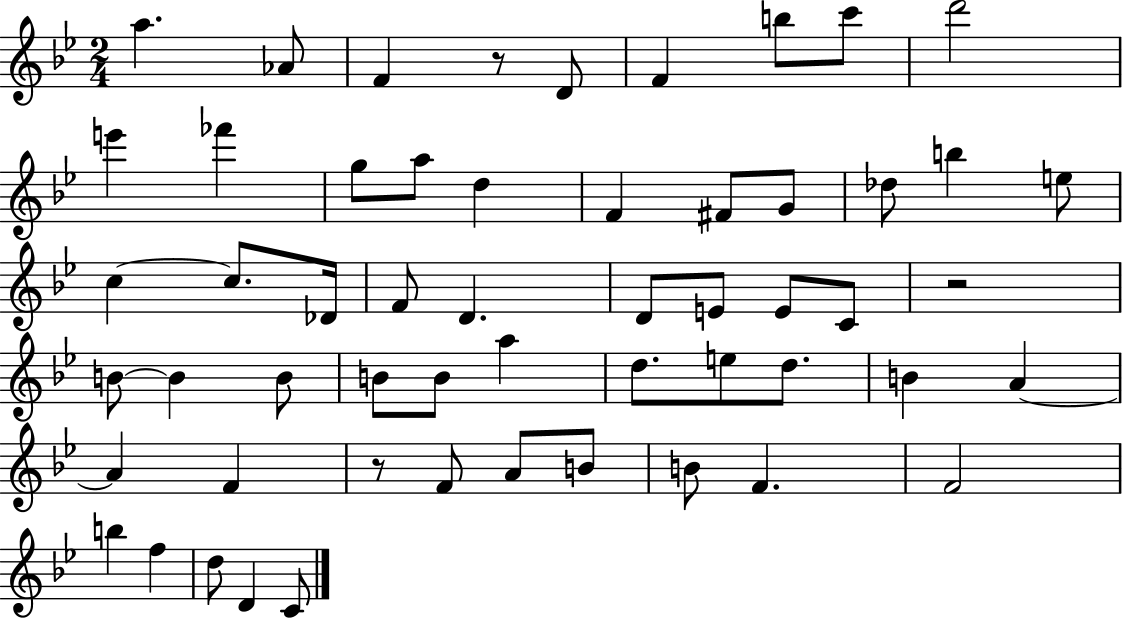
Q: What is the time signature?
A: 2/4